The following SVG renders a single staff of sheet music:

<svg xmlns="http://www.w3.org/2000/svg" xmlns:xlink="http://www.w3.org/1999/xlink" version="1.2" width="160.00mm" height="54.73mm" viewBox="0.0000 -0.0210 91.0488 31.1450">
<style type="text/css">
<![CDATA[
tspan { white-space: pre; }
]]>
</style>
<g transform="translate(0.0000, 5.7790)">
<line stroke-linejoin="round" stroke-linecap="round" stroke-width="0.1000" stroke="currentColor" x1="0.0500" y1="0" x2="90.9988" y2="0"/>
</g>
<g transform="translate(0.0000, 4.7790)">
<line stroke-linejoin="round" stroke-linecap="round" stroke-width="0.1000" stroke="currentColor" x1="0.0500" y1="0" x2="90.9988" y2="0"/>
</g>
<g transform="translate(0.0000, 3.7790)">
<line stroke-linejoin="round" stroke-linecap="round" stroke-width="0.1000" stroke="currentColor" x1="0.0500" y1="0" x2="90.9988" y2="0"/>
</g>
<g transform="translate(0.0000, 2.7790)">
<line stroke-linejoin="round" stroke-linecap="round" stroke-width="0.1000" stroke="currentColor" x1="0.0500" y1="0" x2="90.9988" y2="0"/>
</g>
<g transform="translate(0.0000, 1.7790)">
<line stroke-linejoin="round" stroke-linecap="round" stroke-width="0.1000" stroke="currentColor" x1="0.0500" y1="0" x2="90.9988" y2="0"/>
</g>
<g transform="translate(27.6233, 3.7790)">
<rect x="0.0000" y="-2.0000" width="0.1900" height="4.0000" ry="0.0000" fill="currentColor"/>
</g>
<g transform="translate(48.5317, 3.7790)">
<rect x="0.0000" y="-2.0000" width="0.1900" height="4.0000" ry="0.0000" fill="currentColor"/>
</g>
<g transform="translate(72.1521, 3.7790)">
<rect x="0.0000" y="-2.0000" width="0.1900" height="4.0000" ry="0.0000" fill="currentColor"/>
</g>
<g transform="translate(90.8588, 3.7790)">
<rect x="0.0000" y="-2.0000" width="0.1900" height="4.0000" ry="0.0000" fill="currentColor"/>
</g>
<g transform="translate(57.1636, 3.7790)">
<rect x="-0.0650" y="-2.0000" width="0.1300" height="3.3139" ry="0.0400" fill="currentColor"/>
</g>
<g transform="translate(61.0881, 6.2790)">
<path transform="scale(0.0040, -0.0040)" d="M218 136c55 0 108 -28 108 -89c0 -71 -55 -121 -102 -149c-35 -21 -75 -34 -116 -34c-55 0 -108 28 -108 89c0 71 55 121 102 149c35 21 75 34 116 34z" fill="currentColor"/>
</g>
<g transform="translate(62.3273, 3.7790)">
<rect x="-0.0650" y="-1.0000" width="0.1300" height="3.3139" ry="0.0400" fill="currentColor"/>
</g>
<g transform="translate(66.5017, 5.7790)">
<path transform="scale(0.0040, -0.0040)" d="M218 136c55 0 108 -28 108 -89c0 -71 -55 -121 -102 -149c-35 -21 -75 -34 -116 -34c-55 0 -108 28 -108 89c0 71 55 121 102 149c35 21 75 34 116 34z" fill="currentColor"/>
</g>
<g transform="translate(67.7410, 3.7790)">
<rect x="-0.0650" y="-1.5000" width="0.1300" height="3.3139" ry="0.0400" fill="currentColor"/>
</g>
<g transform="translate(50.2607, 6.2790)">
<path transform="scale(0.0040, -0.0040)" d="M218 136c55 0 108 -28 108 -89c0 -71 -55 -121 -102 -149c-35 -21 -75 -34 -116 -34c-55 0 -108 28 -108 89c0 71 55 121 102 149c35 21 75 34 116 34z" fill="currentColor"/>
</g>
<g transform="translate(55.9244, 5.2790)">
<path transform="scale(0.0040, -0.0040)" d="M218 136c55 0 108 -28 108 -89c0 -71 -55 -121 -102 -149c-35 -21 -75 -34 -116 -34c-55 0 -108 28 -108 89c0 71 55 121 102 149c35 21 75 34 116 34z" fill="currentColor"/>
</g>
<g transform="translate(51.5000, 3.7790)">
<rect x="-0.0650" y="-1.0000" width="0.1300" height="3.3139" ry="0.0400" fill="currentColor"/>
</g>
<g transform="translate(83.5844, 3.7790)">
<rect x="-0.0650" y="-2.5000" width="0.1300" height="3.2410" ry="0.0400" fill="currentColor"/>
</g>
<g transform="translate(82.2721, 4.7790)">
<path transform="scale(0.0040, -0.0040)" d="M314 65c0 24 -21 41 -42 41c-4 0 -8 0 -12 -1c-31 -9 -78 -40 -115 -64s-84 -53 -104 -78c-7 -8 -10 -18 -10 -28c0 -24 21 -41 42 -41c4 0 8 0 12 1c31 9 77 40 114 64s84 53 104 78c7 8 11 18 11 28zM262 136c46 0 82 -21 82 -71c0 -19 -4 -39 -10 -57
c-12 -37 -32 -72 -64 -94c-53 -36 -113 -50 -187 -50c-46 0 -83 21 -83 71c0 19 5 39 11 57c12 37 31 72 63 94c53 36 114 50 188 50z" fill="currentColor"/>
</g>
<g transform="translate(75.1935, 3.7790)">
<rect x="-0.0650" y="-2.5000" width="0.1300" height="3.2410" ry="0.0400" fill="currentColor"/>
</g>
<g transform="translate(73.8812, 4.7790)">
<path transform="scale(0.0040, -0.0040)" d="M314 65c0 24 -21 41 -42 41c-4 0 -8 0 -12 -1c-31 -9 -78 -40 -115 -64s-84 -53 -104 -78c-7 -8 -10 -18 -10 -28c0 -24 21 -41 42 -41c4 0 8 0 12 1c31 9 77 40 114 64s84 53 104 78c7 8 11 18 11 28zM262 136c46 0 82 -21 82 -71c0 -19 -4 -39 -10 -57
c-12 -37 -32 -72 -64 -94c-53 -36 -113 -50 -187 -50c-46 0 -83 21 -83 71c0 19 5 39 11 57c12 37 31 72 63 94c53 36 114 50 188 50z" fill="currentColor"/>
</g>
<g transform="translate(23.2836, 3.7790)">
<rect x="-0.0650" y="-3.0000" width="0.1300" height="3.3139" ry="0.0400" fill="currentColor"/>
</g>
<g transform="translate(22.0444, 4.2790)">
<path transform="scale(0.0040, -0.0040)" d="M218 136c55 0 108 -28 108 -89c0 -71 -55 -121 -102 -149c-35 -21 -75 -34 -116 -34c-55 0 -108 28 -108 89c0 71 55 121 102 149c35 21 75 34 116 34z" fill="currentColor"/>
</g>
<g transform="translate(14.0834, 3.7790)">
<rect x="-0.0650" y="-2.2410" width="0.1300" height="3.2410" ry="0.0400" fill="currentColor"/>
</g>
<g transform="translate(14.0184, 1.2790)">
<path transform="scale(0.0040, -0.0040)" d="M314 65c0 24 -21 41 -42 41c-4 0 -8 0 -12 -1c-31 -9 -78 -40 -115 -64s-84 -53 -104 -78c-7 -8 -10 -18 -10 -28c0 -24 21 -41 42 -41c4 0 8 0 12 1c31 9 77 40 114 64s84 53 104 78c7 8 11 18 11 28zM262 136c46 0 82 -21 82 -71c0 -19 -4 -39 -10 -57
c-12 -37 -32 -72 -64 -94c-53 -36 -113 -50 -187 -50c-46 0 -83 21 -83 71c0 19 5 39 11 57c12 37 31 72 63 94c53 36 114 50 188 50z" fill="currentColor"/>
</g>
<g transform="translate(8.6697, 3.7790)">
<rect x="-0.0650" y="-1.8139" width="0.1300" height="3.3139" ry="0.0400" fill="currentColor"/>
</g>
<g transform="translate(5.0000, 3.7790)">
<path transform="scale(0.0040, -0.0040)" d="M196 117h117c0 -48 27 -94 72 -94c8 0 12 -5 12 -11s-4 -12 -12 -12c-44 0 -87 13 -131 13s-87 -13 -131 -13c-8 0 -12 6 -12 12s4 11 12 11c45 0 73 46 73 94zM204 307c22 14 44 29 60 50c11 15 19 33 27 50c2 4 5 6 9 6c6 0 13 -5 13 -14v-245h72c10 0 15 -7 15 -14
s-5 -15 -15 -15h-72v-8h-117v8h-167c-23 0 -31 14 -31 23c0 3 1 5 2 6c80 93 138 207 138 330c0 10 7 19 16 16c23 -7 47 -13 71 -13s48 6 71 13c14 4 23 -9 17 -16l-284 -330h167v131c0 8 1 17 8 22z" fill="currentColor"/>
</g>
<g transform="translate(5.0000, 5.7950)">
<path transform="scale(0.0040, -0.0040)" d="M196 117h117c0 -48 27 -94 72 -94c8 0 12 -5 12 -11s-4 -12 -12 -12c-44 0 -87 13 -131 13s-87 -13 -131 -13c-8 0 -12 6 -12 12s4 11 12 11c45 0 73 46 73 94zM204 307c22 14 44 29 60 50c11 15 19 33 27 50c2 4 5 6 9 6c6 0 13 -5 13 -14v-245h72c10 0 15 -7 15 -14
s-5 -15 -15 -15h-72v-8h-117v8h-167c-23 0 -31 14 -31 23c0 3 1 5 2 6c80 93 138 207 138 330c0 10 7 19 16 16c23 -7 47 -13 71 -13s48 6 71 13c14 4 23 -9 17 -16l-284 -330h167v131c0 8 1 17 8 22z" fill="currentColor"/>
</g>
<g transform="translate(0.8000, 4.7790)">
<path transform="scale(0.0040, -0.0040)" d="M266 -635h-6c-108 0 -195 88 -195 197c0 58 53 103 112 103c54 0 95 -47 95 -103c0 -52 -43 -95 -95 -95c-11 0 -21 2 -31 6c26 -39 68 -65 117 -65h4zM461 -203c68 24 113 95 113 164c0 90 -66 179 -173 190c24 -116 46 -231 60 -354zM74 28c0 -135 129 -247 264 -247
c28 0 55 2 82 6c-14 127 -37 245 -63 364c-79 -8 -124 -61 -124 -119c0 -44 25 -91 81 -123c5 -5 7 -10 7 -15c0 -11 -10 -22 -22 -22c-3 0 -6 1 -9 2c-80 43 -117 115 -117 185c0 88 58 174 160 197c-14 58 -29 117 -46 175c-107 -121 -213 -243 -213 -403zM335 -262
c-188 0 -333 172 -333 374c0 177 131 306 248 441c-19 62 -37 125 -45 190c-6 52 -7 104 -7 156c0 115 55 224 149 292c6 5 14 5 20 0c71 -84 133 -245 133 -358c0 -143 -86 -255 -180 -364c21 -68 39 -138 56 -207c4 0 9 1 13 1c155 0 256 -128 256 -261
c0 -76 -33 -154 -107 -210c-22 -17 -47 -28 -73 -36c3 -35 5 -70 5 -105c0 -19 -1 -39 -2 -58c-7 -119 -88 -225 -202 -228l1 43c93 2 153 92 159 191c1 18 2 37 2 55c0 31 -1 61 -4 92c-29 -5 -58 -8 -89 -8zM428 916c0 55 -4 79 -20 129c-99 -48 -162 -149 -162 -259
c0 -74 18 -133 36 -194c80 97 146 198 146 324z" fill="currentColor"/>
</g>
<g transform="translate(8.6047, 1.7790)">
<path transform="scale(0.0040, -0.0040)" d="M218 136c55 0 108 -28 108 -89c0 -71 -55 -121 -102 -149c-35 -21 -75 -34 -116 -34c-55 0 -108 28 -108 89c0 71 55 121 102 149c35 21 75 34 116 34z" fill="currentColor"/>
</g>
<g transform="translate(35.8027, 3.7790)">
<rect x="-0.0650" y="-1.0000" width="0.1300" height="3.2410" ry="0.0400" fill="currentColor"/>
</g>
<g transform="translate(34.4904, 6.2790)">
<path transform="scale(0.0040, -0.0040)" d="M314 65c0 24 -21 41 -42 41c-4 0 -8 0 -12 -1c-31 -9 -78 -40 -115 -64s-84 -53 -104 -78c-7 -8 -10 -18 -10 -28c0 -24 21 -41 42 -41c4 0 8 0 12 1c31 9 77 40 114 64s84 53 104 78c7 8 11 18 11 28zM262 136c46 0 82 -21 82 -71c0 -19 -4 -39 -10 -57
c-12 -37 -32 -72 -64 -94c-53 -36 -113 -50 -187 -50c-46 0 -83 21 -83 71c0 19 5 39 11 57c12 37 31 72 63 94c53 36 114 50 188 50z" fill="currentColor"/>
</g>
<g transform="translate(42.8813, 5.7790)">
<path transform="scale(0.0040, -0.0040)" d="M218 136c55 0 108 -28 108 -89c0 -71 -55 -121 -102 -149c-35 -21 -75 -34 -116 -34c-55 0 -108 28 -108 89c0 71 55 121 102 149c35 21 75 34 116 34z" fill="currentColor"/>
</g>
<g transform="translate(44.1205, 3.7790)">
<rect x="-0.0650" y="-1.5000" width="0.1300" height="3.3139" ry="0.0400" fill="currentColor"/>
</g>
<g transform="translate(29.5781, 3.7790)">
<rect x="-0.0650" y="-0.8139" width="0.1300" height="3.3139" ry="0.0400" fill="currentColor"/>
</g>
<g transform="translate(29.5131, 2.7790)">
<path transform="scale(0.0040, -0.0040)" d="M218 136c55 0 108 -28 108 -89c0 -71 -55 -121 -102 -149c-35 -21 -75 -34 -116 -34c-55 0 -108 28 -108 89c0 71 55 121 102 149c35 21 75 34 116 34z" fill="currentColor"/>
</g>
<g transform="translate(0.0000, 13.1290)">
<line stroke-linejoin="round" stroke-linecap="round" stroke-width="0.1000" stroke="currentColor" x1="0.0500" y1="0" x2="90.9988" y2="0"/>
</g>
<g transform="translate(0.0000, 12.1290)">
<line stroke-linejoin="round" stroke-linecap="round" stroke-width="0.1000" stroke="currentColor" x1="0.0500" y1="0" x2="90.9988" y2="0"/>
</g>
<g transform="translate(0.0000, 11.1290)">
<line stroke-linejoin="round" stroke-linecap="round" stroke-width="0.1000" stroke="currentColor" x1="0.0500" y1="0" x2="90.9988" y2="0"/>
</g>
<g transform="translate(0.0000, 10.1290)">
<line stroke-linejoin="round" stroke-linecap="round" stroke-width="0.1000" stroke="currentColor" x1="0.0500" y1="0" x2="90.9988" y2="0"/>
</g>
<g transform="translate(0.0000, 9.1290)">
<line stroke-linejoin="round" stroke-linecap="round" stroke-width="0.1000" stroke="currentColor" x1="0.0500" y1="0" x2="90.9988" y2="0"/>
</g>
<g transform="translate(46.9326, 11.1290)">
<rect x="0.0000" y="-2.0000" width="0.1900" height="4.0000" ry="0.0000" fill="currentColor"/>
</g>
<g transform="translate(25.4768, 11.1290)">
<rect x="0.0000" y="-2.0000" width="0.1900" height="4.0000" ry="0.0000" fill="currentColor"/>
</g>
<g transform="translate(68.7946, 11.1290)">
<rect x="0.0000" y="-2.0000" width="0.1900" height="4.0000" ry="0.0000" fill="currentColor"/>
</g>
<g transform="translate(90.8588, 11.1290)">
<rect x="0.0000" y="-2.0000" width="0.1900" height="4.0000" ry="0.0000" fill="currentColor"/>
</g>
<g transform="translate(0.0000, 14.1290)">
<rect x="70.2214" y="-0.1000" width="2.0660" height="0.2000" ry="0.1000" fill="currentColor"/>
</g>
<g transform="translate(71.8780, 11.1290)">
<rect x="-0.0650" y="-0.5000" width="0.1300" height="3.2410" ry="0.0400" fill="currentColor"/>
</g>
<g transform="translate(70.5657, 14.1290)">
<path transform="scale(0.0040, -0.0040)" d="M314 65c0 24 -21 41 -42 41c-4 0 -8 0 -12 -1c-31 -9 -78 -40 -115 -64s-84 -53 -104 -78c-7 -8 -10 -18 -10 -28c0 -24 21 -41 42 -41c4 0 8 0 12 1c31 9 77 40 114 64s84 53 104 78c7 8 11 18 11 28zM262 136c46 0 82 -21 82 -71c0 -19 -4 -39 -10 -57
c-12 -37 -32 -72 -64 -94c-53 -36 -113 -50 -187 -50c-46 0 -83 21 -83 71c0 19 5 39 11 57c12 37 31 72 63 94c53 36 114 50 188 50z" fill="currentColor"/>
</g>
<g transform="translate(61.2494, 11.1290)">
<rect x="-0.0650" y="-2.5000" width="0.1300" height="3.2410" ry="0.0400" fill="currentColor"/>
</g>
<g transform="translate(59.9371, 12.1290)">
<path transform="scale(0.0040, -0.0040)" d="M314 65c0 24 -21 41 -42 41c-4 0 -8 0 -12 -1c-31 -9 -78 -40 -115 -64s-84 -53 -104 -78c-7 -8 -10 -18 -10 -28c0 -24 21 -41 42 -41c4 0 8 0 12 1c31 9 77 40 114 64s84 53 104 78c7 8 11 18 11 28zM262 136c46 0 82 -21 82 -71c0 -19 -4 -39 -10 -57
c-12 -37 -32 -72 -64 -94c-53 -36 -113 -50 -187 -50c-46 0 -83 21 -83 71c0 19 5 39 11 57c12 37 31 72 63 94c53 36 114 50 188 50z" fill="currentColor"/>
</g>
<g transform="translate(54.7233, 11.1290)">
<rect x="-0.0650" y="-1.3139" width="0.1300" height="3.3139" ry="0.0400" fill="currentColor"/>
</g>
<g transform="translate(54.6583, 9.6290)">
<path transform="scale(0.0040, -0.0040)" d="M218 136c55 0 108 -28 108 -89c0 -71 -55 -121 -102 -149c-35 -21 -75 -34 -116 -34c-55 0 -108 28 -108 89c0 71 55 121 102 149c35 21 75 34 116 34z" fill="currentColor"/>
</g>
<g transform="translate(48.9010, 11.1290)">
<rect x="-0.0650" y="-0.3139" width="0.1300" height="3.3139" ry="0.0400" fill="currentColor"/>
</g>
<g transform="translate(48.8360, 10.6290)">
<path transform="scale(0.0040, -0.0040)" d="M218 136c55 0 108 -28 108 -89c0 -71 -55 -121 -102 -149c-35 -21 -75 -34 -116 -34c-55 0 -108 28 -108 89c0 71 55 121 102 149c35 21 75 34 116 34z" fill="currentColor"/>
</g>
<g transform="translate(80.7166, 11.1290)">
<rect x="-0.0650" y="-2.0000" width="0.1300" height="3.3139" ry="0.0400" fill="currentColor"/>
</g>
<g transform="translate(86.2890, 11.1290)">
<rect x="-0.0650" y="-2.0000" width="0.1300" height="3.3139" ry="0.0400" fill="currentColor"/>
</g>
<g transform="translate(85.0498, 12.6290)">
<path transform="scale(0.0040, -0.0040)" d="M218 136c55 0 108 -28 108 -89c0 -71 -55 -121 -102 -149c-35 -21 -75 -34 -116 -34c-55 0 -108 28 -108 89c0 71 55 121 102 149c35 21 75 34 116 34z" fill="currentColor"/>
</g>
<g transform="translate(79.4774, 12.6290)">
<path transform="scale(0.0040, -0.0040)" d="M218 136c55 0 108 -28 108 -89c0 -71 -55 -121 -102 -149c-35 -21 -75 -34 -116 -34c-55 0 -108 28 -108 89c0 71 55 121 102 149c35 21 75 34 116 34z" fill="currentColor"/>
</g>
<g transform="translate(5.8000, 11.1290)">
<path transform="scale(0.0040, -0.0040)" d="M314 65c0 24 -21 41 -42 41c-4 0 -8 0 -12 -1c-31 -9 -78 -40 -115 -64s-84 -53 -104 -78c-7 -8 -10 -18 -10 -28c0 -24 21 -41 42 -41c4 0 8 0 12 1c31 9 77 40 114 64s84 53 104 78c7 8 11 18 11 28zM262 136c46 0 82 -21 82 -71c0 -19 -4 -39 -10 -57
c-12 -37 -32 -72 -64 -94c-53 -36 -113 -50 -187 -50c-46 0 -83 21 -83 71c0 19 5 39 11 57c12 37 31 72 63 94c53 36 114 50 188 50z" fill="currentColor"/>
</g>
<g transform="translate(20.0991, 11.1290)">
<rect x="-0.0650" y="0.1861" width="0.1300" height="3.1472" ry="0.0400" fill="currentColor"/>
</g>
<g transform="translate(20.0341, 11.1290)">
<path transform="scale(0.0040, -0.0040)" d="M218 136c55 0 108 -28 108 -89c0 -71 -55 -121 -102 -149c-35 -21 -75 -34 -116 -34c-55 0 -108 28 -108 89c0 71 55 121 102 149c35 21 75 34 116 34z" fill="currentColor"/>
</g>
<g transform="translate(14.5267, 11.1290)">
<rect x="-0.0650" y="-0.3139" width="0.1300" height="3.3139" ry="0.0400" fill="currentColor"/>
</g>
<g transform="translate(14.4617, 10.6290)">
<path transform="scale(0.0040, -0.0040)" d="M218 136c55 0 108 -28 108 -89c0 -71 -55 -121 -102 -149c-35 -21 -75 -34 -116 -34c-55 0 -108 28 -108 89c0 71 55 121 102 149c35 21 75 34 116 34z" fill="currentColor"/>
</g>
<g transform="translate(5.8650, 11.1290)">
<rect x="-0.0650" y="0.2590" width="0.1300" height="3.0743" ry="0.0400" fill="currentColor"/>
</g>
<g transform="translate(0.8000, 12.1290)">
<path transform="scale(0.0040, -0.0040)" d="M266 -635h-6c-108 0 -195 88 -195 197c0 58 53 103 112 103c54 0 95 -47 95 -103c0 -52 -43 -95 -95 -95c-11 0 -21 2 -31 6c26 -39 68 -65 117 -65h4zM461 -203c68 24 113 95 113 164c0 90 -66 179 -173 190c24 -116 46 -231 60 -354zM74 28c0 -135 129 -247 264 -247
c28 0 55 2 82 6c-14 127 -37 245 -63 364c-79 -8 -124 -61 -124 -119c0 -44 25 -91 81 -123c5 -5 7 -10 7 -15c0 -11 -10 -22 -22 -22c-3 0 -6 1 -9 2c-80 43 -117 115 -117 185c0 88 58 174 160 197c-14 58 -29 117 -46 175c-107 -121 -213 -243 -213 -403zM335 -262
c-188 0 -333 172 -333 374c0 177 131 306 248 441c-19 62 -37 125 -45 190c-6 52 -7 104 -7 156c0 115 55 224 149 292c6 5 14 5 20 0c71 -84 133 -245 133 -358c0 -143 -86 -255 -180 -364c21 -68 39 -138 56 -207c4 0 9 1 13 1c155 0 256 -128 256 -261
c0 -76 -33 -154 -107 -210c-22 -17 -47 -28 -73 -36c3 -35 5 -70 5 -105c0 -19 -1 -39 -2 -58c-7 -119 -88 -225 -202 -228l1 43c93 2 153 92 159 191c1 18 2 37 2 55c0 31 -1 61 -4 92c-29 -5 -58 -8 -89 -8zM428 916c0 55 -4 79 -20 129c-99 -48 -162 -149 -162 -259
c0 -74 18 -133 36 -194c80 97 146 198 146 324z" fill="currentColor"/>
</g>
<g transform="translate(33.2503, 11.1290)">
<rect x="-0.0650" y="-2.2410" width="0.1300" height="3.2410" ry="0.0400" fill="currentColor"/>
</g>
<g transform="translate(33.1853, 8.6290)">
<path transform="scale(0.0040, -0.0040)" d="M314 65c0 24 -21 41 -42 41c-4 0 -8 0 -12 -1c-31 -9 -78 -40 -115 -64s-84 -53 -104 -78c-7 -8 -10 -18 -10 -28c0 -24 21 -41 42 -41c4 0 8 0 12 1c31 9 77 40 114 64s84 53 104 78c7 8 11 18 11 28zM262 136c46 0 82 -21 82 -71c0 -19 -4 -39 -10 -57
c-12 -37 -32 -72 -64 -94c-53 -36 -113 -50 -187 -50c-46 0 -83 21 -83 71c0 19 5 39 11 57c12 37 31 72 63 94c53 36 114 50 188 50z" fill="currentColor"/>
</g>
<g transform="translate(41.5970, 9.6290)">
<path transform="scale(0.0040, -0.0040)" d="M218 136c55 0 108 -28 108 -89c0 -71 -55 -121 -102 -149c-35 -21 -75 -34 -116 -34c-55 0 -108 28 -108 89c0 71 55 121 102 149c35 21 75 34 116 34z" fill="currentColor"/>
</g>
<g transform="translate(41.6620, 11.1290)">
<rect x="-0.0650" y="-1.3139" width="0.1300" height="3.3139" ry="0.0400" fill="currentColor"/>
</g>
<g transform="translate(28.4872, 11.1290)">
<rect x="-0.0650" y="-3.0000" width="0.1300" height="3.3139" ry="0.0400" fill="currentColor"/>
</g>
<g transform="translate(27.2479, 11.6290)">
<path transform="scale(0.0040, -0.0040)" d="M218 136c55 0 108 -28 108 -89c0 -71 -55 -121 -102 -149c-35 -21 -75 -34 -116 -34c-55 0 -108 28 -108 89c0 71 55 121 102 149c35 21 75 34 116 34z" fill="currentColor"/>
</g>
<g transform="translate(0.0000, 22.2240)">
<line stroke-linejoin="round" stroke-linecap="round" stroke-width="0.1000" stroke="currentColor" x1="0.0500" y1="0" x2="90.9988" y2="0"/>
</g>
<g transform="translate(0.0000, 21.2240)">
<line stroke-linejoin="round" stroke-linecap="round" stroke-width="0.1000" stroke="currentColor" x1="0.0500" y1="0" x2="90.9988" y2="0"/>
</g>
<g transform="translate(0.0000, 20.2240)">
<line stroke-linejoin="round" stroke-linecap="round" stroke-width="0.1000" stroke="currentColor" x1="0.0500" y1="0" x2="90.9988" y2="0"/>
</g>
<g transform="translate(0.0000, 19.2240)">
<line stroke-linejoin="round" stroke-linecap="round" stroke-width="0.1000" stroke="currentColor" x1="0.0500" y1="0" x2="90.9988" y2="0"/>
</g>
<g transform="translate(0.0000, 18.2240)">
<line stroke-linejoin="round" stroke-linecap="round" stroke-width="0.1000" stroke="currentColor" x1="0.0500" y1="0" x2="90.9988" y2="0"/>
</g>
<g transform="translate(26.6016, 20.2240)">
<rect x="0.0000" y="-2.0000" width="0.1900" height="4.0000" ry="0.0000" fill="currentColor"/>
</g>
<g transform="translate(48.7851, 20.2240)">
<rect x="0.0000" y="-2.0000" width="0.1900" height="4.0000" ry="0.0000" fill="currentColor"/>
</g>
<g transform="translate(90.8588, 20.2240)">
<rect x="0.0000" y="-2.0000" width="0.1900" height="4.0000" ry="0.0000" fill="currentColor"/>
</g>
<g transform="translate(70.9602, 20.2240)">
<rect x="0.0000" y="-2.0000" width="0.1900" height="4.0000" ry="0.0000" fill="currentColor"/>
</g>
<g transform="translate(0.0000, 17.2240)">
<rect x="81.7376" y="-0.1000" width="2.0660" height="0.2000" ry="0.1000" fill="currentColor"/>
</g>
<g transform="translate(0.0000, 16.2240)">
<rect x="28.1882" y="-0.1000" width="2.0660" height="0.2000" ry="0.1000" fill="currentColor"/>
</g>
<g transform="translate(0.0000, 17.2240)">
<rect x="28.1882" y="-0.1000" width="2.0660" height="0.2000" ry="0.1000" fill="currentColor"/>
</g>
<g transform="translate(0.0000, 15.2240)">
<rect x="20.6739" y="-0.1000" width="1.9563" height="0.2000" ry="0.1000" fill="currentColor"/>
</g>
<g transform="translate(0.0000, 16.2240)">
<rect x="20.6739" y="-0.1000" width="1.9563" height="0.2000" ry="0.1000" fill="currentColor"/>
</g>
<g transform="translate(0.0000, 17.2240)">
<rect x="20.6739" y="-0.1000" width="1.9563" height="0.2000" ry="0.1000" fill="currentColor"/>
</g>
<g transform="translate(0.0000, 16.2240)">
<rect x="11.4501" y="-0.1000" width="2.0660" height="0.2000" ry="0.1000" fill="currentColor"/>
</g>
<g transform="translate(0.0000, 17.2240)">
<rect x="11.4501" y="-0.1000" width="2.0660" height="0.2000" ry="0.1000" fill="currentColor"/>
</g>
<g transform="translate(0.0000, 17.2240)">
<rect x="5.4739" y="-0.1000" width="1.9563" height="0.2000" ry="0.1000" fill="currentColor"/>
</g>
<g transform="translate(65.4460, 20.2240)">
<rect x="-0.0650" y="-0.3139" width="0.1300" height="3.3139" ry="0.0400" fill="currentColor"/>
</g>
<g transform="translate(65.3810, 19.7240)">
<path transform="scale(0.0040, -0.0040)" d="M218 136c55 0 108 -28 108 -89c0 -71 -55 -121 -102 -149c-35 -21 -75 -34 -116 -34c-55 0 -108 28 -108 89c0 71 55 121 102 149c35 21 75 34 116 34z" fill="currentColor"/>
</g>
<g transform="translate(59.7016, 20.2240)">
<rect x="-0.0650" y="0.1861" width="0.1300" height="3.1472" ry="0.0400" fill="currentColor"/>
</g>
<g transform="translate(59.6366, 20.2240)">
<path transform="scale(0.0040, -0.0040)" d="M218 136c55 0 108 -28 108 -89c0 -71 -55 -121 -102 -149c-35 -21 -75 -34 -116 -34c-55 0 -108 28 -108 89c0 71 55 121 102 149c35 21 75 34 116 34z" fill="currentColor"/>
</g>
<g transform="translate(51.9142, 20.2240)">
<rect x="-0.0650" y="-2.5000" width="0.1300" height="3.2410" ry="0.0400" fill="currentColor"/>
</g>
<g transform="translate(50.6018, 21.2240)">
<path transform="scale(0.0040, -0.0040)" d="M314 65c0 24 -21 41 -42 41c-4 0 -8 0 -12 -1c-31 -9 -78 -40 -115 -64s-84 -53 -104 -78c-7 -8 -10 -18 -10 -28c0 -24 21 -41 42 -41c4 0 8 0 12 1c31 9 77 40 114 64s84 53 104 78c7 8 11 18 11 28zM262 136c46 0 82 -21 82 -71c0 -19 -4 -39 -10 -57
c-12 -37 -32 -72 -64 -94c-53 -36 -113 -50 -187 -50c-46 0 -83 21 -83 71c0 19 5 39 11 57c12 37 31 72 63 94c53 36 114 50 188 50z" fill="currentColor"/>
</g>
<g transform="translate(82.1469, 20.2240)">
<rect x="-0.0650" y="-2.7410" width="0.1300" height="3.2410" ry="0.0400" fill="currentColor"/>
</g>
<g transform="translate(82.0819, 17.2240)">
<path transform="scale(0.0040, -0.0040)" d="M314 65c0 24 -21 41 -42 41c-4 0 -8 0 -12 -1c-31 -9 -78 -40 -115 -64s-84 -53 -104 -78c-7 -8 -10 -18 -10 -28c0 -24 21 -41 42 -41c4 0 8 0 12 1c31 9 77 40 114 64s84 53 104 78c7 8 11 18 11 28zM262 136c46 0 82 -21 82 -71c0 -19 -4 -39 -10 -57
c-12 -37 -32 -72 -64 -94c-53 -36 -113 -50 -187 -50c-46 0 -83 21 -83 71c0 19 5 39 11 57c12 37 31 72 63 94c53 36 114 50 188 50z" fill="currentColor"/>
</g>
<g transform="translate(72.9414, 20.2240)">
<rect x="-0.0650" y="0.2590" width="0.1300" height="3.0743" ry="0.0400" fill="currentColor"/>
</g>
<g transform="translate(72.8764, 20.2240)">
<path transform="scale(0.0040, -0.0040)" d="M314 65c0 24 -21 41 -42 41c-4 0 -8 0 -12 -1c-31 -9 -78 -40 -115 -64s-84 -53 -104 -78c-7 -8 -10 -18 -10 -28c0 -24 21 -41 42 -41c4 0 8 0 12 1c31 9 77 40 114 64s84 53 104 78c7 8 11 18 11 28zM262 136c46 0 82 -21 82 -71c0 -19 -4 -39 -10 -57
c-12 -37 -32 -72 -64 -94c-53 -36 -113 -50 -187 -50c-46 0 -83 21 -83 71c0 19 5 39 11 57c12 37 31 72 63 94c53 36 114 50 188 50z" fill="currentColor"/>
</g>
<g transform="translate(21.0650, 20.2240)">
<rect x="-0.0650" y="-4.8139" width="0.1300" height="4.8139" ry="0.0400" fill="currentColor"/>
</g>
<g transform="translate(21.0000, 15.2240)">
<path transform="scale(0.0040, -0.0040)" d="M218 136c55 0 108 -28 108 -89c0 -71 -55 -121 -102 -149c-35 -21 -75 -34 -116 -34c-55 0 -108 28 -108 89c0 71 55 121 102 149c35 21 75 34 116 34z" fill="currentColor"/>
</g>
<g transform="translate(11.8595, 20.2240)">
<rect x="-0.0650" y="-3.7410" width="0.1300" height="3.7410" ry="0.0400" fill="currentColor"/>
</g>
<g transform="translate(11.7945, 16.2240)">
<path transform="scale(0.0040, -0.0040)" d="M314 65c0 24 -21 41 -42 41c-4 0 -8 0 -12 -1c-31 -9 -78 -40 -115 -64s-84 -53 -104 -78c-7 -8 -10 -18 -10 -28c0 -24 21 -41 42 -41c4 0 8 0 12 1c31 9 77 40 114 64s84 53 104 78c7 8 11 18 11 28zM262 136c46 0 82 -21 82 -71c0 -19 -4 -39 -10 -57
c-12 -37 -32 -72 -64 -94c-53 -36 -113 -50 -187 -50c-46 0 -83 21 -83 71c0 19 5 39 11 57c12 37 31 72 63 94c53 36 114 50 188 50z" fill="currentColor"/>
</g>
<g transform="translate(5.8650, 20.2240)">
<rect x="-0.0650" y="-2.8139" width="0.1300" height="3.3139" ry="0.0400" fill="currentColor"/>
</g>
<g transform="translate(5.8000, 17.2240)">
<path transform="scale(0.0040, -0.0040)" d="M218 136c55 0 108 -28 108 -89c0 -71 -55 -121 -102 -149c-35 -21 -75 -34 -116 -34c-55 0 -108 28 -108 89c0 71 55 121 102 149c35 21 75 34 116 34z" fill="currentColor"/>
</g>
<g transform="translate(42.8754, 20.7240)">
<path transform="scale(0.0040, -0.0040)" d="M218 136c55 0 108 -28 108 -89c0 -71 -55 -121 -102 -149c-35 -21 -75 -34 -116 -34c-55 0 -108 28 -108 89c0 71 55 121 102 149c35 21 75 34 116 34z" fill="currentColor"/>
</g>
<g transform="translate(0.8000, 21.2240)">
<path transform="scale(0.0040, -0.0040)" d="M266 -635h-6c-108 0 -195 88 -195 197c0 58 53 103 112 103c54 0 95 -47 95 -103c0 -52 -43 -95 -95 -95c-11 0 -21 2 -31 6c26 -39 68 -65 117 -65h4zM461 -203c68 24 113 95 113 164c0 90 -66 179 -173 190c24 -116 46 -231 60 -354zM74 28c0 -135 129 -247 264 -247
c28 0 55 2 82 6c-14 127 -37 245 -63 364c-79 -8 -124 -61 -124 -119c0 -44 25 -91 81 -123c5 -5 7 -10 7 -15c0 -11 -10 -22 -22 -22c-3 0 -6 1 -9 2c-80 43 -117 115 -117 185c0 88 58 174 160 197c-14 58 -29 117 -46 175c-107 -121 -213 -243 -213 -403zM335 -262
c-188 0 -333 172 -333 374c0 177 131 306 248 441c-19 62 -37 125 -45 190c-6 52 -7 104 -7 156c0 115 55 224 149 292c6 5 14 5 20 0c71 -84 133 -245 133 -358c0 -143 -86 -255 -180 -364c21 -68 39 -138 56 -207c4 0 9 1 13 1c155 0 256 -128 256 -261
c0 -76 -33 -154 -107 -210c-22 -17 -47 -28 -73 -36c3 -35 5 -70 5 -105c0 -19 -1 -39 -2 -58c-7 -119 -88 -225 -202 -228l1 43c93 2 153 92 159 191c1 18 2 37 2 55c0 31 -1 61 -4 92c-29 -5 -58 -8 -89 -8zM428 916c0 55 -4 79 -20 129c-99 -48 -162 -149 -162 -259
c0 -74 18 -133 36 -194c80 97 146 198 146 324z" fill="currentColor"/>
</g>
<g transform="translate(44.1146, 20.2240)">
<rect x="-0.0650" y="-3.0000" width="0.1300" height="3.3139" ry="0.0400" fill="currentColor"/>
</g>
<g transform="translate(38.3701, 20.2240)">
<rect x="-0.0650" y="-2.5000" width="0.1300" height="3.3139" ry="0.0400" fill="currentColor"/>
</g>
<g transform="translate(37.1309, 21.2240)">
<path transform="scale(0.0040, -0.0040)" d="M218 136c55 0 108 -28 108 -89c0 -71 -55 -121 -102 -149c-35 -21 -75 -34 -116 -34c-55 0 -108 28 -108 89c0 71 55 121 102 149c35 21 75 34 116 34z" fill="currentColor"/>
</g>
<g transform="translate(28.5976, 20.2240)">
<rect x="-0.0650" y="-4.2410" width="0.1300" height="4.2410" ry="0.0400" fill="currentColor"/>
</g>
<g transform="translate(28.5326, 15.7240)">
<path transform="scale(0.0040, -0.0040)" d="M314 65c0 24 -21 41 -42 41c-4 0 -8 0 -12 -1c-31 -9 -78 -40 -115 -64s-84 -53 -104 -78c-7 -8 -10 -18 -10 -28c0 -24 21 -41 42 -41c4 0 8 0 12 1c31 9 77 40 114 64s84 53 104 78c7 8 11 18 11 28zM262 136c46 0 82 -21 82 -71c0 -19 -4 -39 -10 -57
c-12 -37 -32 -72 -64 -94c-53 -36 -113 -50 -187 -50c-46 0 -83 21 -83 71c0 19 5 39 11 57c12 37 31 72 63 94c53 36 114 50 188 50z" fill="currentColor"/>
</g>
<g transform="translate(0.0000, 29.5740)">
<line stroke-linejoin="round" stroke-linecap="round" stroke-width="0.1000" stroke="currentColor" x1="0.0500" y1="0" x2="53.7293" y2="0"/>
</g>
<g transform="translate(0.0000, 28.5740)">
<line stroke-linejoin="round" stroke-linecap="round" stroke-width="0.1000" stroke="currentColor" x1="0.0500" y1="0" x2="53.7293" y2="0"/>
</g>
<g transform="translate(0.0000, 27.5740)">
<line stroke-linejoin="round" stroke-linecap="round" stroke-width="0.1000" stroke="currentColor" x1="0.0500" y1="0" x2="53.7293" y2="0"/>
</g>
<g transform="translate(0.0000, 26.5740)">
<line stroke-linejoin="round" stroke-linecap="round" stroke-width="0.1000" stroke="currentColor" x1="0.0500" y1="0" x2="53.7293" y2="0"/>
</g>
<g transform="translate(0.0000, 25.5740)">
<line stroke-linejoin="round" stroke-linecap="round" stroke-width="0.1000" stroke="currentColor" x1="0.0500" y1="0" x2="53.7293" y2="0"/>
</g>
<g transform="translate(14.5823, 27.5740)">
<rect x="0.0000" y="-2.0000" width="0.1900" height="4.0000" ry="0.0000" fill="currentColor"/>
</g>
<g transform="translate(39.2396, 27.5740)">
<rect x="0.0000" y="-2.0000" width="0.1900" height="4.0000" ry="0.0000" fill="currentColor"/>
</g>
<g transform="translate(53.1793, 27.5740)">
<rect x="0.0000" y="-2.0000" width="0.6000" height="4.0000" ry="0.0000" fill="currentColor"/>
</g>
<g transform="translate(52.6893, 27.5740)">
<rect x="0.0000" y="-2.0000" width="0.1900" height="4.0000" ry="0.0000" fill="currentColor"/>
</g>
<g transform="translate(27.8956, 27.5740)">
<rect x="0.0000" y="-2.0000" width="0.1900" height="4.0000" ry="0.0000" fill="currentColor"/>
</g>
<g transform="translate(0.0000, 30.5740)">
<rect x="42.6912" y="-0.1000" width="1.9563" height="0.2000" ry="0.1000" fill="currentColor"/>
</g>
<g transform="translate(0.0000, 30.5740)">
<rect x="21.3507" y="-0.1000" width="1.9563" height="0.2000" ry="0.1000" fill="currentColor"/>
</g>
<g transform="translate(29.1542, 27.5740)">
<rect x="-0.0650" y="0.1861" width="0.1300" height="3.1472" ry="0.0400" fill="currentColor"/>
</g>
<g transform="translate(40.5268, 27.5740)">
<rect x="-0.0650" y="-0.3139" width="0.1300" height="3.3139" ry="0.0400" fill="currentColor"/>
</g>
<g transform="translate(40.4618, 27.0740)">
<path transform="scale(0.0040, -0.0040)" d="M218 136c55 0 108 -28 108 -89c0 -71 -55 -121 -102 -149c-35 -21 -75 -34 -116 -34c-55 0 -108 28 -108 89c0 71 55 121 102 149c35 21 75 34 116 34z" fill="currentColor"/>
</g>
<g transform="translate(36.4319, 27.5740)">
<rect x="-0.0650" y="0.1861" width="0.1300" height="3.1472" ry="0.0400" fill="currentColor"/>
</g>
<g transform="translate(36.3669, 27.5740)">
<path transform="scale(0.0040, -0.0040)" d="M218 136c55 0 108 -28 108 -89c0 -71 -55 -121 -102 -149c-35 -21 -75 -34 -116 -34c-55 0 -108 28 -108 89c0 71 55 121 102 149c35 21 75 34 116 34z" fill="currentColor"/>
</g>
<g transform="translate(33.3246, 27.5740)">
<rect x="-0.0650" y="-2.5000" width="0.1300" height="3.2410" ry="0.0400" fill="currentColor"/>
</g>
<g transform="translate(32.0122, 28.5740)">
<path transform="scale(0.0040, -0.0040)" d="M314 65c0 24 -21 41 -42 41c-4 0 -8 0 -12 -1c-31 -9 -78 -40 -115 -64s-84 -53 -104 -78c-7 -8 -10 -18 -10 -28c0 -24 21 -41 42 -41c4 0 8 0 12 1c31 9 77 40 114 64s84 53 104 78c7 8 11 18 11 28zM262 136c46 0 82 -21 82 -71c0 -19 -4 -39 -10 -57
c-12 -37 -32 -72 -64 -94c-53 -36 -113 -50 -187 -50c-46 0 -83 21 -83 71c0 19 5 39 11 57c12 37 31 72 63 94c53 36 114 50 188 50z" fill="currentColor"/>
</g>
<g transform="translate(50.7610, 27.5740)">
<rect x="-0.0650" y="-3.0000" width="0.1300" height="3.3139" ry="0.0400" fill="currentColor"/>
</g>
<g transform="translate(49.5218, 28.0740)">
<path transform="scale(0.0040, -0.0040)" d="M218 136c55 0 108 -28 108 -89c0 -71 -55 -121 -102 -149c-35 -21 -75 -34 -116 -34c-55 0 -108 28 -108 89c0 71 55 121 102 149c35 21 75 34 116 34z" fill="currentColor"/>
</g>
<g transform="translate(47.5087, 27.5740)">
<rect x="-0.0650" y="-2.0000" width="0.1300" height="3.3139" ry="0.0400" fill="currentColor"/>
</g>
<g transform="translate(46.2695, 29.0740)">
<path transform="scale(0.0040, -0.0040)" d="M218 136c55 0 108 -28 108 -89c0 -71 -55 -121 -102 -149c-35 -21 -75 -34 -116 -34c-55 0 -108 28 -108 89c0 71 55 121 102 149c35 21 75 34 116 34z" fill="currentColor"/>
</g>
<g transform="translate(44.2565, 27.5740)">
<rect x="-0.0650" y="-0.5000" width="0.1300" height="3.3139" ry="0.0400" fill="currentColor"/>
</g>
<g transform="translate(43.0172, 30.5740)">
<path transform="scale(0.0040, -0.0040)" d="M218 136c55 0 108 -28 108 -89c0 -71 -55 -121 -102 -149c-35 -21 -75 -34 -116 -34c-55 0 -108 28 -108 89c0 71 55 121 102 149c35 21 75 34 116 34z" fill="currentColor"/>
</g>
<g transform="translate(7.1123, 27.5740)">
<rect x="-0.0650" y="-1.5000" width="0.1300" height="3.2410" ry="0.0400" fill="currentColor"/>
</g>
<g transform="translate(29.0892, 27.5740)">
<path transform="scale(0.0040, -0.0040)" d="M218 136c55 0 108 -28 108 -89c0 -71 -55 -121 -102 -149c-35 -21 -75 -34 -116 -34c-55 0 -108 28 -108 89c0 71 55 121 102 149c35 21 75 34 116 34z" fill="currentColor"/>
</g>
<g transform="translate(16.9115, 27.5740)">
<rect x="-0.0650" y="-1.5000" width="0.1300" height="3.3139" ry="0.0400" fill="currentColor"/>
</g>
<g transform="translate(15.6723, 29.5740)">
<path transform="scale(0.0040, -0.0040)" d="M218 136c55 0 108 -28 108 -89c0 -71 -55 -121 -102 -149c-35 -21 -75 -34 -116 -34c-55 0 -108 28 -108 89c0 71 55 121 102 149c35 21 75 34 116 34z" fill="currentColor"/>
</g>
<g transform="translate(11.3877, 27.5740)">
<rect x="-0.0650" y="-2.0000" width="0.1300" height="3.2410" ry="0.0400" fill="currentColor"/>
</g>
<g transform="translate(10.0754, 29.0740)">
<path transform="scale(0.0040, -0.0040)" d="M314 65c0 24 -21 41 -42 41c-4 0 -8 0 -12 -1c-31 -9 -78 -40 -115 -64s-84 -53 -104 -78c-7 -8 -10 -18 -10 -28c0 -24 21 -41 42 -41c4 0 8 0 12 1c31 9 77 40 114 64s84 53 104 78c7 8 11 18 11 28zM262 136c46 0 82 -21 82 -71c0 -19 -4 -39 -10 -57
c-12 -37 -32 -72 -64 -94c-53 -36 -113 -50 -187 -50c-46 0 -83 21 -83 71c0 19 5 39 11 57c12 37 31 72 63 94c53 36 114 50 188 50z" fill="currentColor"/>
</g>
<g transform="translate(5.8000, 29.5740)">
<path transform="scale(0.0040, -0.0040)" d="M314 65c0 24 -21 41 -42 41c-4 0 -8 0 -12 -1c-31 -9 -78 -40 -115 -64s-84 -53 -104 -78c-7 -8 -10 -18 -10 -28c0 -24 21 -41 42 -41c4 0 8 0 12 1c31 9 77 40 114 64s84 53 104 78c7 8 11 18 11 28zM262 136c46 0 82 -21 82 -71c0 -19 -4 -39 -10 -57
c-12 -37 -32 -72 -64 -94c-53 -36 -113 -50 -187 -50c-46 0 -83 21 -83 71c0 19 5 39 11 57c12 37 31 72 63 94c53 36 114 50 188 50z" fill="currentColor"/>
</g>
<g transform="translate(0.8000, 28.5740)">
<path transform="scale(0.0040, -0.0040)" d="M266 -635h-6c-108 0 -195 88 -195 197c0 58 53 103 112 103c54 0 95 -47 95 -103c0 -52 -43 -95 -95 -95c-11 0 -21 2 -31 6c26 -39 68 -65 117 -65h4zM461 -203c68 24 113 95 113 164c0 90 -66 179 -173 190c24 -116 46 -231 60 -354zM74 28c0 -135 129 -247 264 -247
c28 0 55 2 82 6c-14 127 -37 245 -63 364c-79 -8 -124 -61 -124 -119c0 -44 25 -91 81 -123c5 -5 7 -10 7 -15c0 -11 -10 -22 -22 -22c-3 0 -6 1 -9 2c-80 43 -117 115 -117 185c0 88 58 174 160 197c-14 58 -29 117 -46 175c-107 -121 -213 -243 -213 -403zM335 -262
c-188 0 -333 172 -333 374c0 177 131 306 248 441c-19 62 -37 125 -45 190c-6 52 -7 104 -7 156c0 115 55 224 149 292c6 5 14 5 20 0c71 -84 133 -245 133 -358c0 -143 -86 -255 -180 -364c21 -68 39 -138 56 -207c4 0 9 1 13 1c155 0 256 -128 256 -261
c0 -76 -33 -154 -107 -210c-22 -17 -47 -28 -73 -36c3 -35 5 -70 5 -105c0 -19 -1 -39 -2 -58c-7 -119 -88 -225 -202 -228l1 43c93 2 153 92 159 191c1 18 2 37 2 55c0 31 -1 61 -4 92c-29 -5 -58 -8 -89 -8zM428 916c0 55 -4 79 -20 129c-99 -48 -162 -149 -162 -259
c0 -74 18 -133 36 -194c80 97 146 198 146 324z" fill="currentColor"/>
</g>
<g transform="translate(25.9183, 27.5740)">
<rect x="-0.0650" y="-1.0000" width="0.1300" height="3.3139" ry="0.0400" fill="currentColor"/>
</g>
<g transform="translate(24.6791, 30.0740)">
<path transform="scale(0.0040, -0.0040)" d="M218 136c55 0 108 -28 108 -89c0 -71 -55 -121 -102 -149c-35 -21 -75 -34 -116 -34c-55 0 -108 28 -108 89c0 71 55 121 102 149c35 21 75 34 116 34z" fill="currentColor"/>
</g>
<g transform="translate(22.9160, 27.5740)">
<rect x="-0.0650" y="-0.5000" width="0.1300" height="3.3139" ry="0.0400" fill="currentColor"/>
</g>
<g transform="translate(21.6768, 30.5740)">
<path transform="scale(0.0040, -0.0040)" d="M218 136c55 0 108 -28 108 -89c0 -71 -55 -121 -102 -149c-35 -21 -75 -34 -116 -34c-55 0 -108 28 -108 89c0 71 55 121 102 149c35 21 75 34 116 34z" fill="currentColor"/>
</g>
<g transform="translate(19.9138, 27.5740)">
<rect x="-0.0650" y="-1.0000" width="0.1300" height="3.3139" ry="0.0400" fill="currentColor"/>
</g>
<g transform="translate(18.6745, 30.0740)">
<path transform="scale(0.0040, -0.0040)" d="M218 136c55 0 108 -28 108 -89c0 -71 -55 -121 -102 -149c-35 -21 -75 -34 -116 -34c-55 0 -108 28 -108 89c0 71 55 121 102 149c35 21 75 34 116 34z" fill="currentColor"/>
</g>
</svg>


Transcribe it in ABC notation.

X:1
T:
M:4/4
L:1/8
K:C
f2 g4 A2 | d2 D4 E2 | D2 F2 D2 E2 | G4 G4 |
B4 c2 B2 | A2 g4 e2 | c2 e2 G4 | C4 F2 F2 |
a2 c'4 e'2 | d'4 G2 A2 | G4 B2 c2 | B4 a4 |
E4 F4 | E2 D2 C2 D2 | B2 G4 B2 | c2 C2 F2 A2 |]